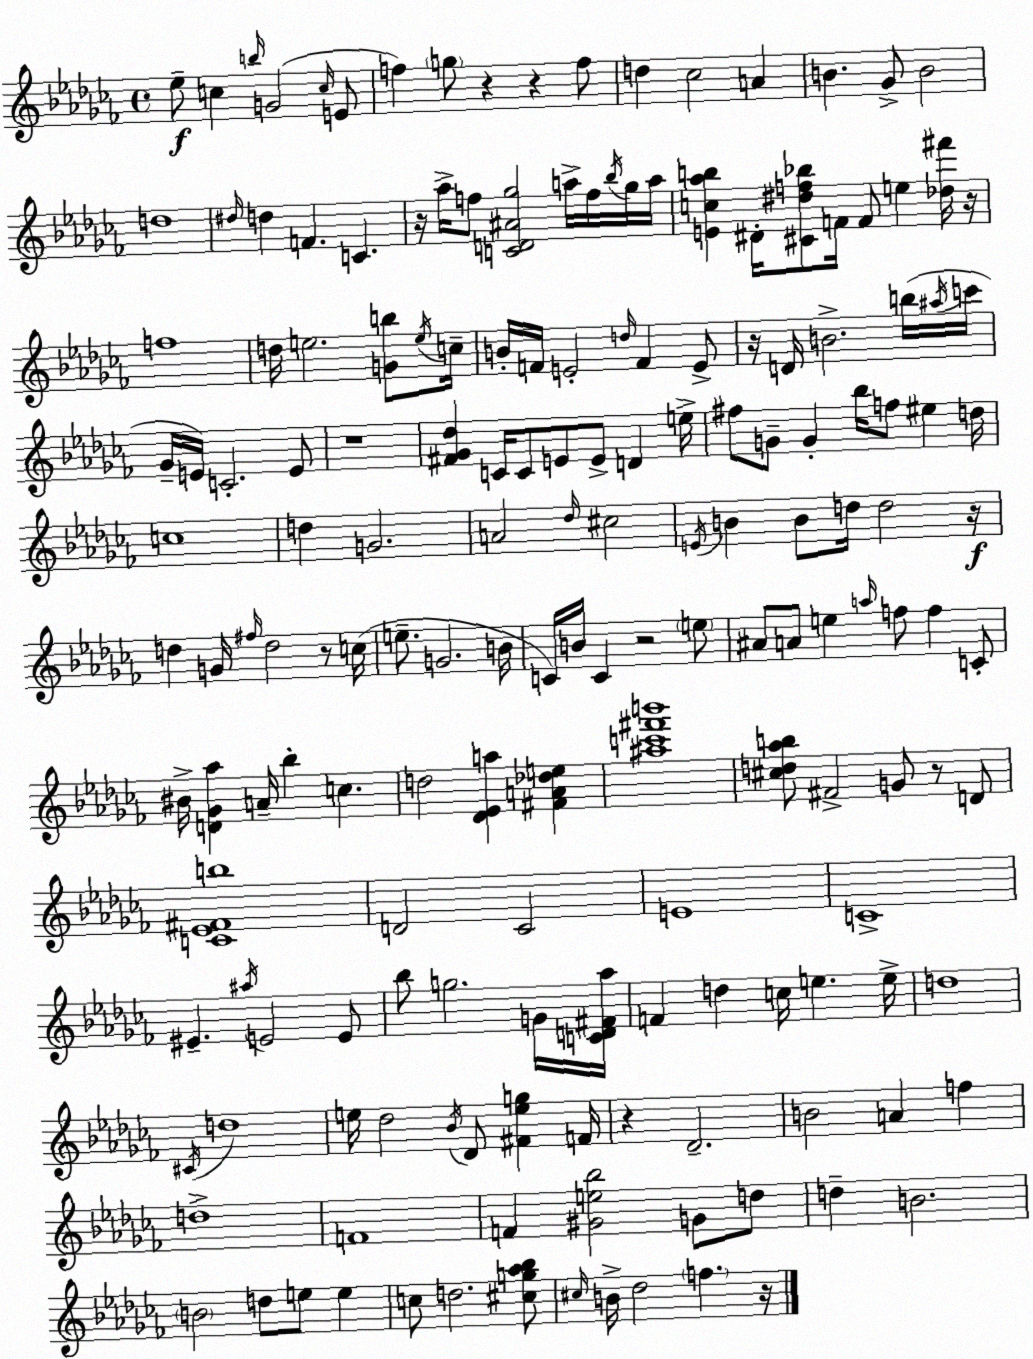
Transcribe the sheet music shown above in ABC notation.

X:1
T:
M:C
L:1/8
K:Abm
!f!!tenuto!e =c2 {=b/2} (=G4 {=c/2} =E | =f2) =g z2 z2 =f | =d2 c4 =A2 | =B3 !accent!G =B4 |
=d8 | {^d/2} =d2 =F3 =C3 | z/2 !accent!a/2 =f [=C=D^Ag]4 !accent!=a/2 =f/2 {/b/2} g/2 =a/2 | [=E=ca=b]2 .^D/2 [^C^d=f_b] =F/2 =F =e2 [_d^f']/2 z/2 |
=f8 | =d/2 =e6 [=G=b] {/=e/2} !tenuto!=c/2 | .=B/2 =F/2 .=E4 {=d/2} =F2 !accent!=E | z/2 =D/2 !accent!=B6 (=b/2 {/^a/2} =c'/2 |
!tenuto!G/2 =E/2) .=C6 =E | z8 | [^FGd]2 =C/2 =C =E !accent!=E =D2 !accent!=e/2 | ^f !tenuto!=G .=G2 b/2 =f ^e2 =d/2 |
=c8 | =d2 =G6 | =A4 {d/2} ^c4 | {/=E/2} =B2 =B =d/2 =d4 !f!z/2 |
=d2 =G/2 {^f/2} =d4 z (=c/2 | !tenuto!=e3/2 =G6 =B/2 | =C/2) =B/2 =C2 z4 =e | ^A =A =e2 {=a/2} =f =f2 .=C |
!accent!^B/2 [=DGa]2 !tenuto!=A/2 ._b2 =c3 | =d4 [_DE=a]2 [^F=A_d=e]2 | [^a=c'^f'=b']8 | [^c=da=b] !accent!^F4 =G z =D |
[=CE^F=b]8 | =D4 C4 | =E8 | !accent!=C8 |
!tenuto!^E3 {/^a/2} =E4 =E | b =g6 =G/2 [=C=D^Fa]/2 | =F2 =d2 =c/2 =e3 !accent!=e/2 | =d8 |
{/^C/2} =d8 | =e/2 d4 {/B/2} D [^F=e=g]2 =F/2 | z2 !tenuto!D6 | =B4 =A2 =f2 |
!accent!=d8 | =F8 | =F2 [^G=eb]4 =G =d | !tenuto!=d2 =B6 |
=B4 =d =e =e2 | =c =d6 [^c=gab] | {^c/2} !accent!=B/2 d4 =f3 z/2 |]